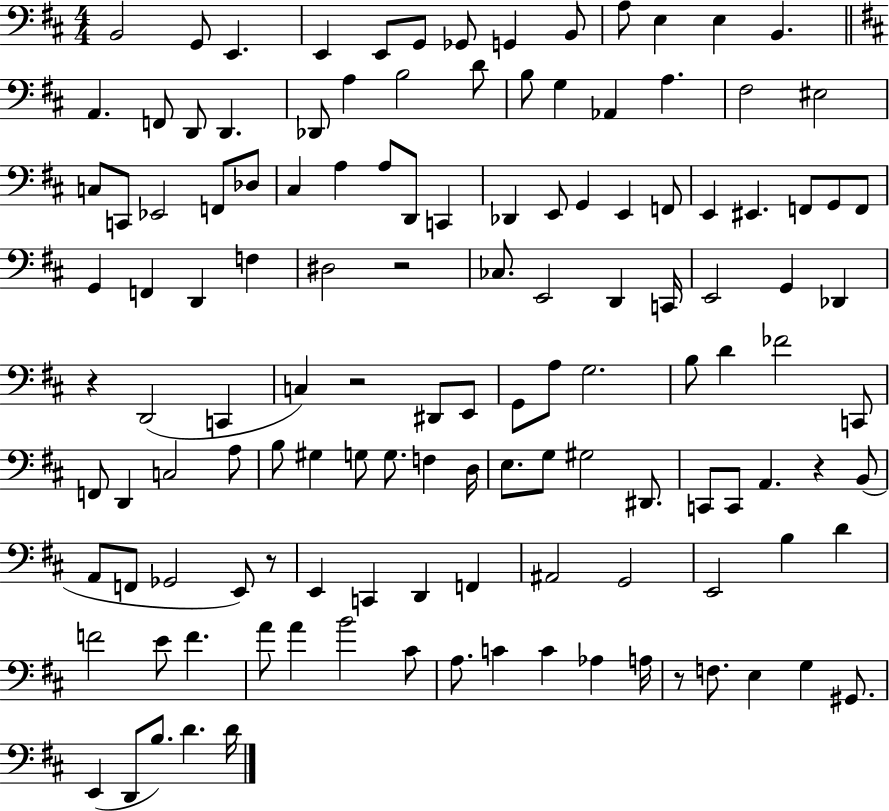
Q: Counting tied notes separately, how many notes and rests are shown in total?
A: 129